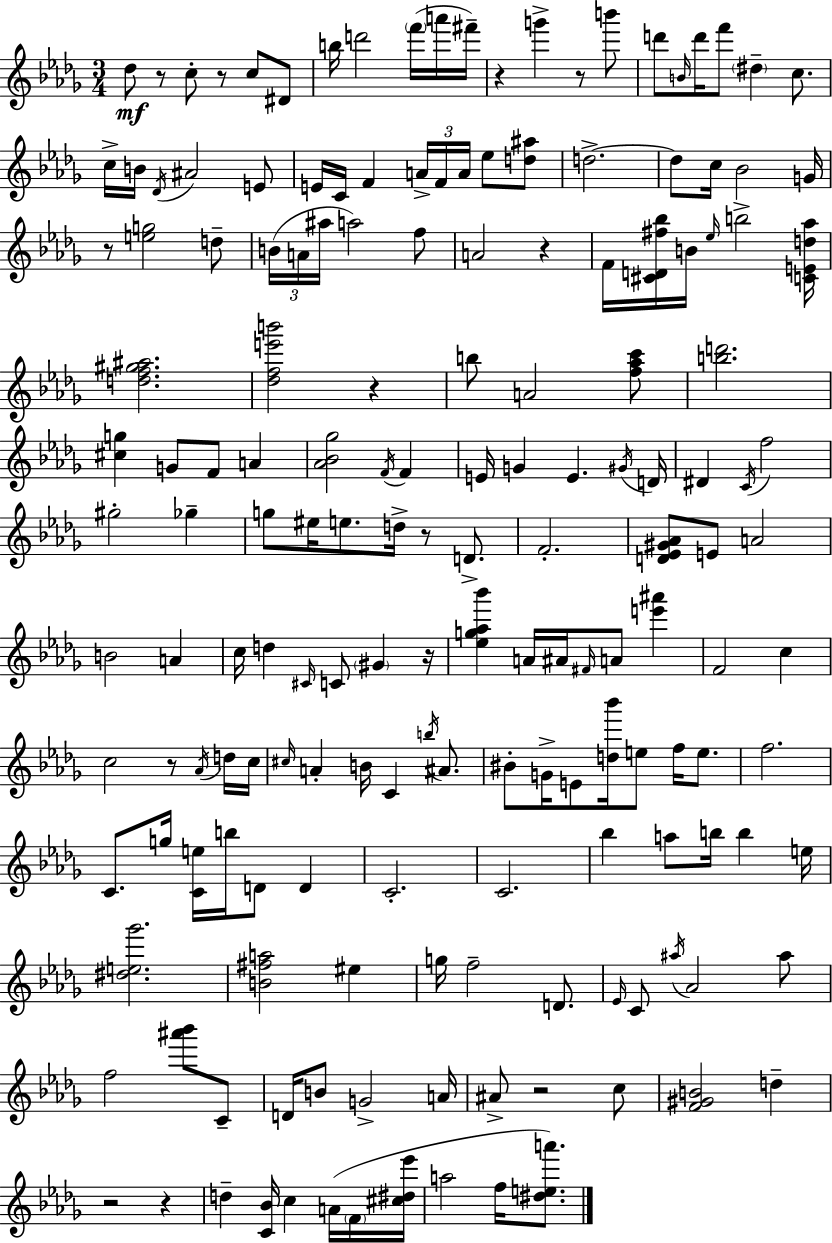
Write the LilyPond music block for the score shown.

{
  \clef treble
  \numericTimeSignature
  \time 3/4
  \key bes \minor
  des''8\mf r8 c''8-. r8 c''8 dis'8 | b''16 d'''2 \parenthesize f'''16( a'''16 fis'''16--) | r4 g'''4-> r8 b'''8 | d'''8 \grace { b'16 } d'''16 f'''8 \parenthesize dis''4-- c''8. | \break c''16-> b'16 \acciaccatura { des'16 } ais'2 e'8 | e'16 c'16 f'4 \tuplet 3/2 { a'16-> f'16 a'16 } ees''8 <d'' ais''>8 | d''2.->~ | d''8 c''16 bes'2 g'16 | \break r8 <e'' g''>2 d''8-- | \tuplet 3/2 { b'16( a'16 ais''16 } a''2) f''8 | a'2 r4 | f'16 <cis' d' fis'' bes''>16 b'16 \grace { ees''16 } b''2-> <c' e' d'' aes''>16 | \break <d'' f'' gis'' ais''>2. | <des'' f'' e''' b'''>2 r4 | b''8 a'2 <f'' aes'' c'''>8 | <b'' d'''>2. | \break <cis'' g''>4 g'8 f'8 a'4 | <aes' bes' ges''>2 \acciaccatura { f'16 } f'4 | e'16 g'4 e'4. \acciaccatura { gis'16 } d'16 | dis'4 \acciaccatura { c'16 } f''2 | \break gis''2-. ges''4-- | g''8 eis''16 e''8. d''16-> r8 d'8.-> | f'2.-. | <d' ees' gis' aes'>8 e'8 a'2 | \break b'2 a'4 | c''16 d''4 \grace { cis'16 } c'8 \parenthesize gis'4 r16 | <ees'' g'' aes'' bes'''>4 a'16 ais'16 \grace { fis'16 } a'8 <e''' ais'''>4 | f'2 c''4 | \break c''2 r8 \acciaccatura { aes'16 } d''16 c''16 | \grace { cis''16 } a'4-. b'16 c'4 \acciaccatura { b''16 } ais'8. | bis'8-. g'16-> e'8 <d'' bes'''>16 e''8 f''16 e''8. | f''2. | \break c'8. g''16 <c' e''>16 b''16 d'8 d'4 | c'2.-. | c'2. | bes''4 a''8 b''16 b''4 e''16 | \break <dis'' e'' ges'''>2. | <b' fis'' a''>2 eis''4 | g''16 f''2-- d'8. | \grace { ees'16 } c'8 \acciaccatura { ais''16 } aes'2 ais''8 | \break f''2 <ais''' bes'''>8 c'8-- | d'16 b'8 g'2-> a'16 | ais'8-> r2 c''8 | <f' gis' b'>2 d''4-- | \break r2 r4 | d''4-- <c' bes'>16 c''4 a'16( \parenthesize f'16 <cis'' dis'' ees'''>16 | a''2 f''16 <dis'' e'' a'''>8.) | \bar "|."
}